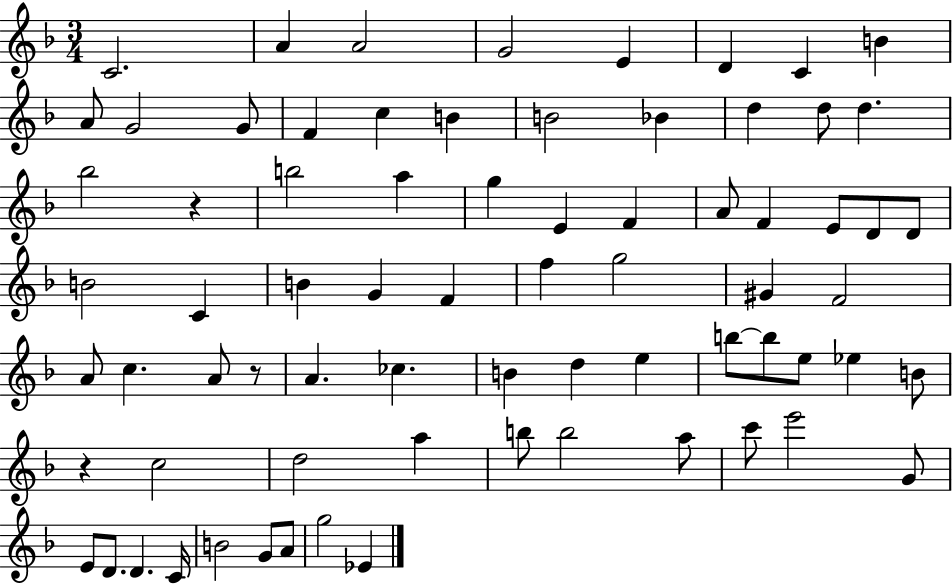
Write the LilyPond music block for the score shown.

{
  \clef treble
  \numericTimeSignature
  \time 3/4
  \key f \major
  c'2. | a'4 a'2 | g'2 e'4 | d'4 c'4 b'4 | \break a'8 g'2 g'8 | f'4 c''4 b'4 | b'2 bes'4 | d''4 d''8 d''4. | \break bes''2 r4 | b''2 a''4 | g''4 e'4 f'4 | a'8 f'4 e'8 d'8 d'8 | \break b'2 c'4 | b'4 g'4 f'4 | f''4 g''2 | gis'4 f'2 | \break a'8 c''4. a'8 r8 | a'4. ces''4. | b'4 d''4 e''4 | b''8~ b''8 e''8 ees''4 b'8 | \break r4 c''2 | d''2 a''4 | b''8 b''2 a''8 | c'''8 e'''2 g'8 | \break e'8 d'8. d'4. c'16 | b'2 g'8 a'8 | g''2 ees'4 | \bar "|."
}